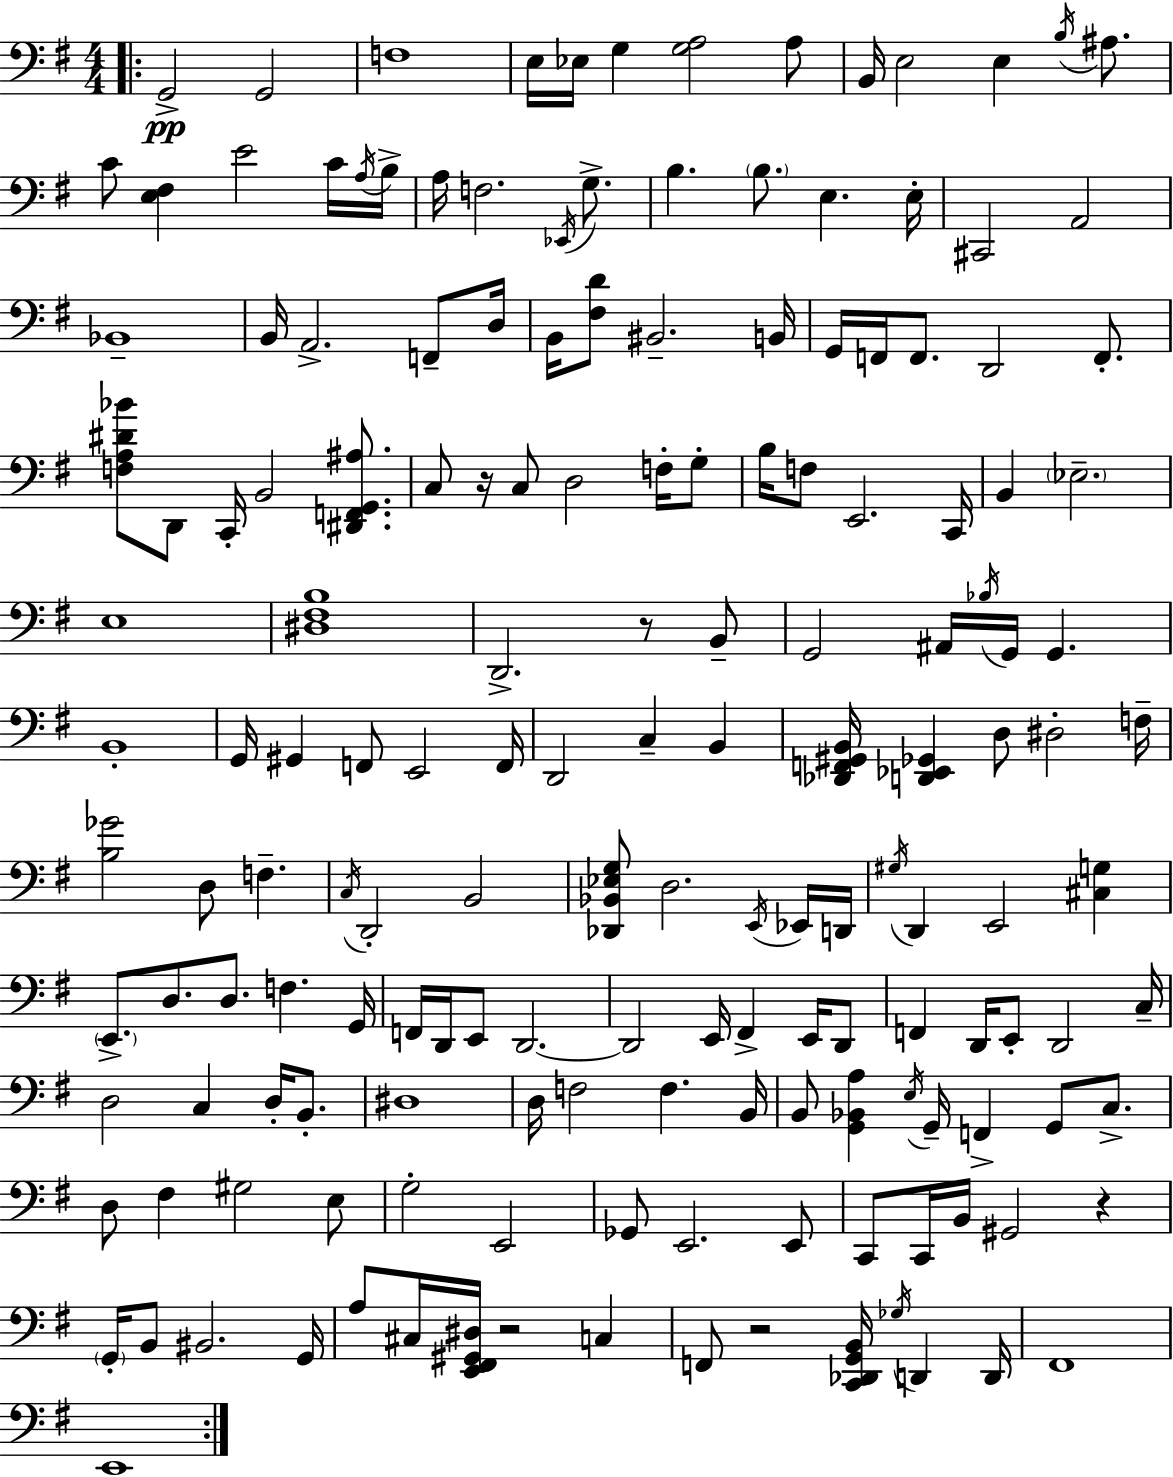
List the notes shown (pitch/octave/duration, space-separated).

G2/h G2/h F3/w E3/s Eb3/s G3/q [G3,A3]/h A3/e B2/s E3/h E3/q {B3/s} A#3/e. C4/e [E3,F#3]/q E4/h C4/s {A3/s} B3/s A3/s F3/h. {Eb2/s} G3/e. B3/q. B3/e. E3/q. E3/s C#2/h A2/h Bb2/w B2/s A2/h. F2/e D3/s B2/s [F#3,D4]/e B#2/h. B2/s G2/s F2/s F2/e. D2/h F2/e. [F3,A3,D#4,Bb4]/e D2/e C2/s B2/h [D#2,F2,G2,A#3]/e. C3/e R/s C3/e D3/h F3/s G3/e B3/s F3/e E2/h. C2/s B2/q Eb3/h. E3/w [D#3,F#3,B3]/w D2/h. R/e B2/e G2/h A#2/s {Bb3/s} G2/s G2/q. B2/w G2/s G#2/q F2/e E2/h F2/s D2/h C3/q B2/q [Db2,F2,G#2,B2]/s [D2,Eb2,Gb2]/q D3/e D#3/h F3/s [B3,Gb4]/h D3/e F3/q. {C3/s} D2/h B2/h [Db2,Bb2,Eb3,G3]/e D3/h. {E2/s} Eb2/s D2/s {G#3/s} D2/q E2/h [C#3,G3]/q E2/e. D3/e. D3/e. F3/q. G2/s F2/s D2/s E2/e D2/h. D2/h E2/s F#2/q E2/s D2/e F2/q D2/s E2/e D2/h C3/s D3/h C3/q D3/s B2/e. D#3/w D3/s F3/h F3/q. B2/s B2/e [G2,Bb2,A3]/q {E3/s} G2/s F2/q G2/e C3/e. D3/e F#3/q G#3/h E3/e G3/h E2/h Gb2/e E2/h. E2/e C2/e C2/s B2/s G#2/h R/q G2/s B2/e B#2/h. G2/s A3/e C#3/s [E2,F#2,G#2,D#3]/s R/h C3/q F2/e R/h [C2,Db2,G2,B2]/s {Gb3/s} D2/q D2/s F#2/w E2/w